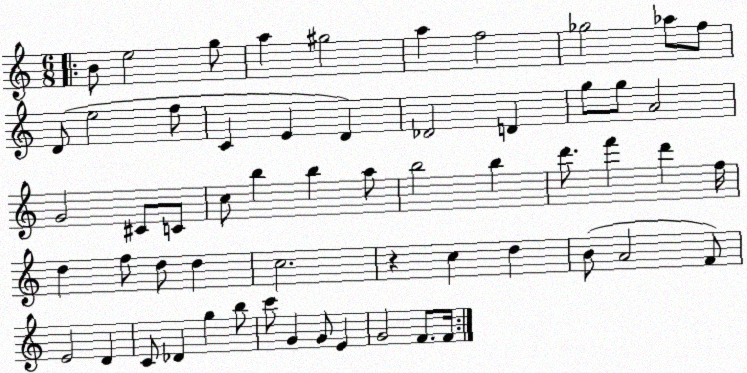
X:1
T:
M:6/8
L:1/8
K:C
|: B e4 g | a2 ^g4 | a2 f4 | _g4 _a f |
(D e4 f | C2 E2 D2) | _D4 =D2 | g g A4 |
G4 ^C =C | c b2 b2 a | b4 b2 | d'3/2 f'2 d'2 f/2 |
d2 f d d2 | c6 | z2 c2 d2 | (B A4 F) |
E4 D2 | C _D2 g2 b | c' G2 G E2 | G4 F3/2 F/2 :|